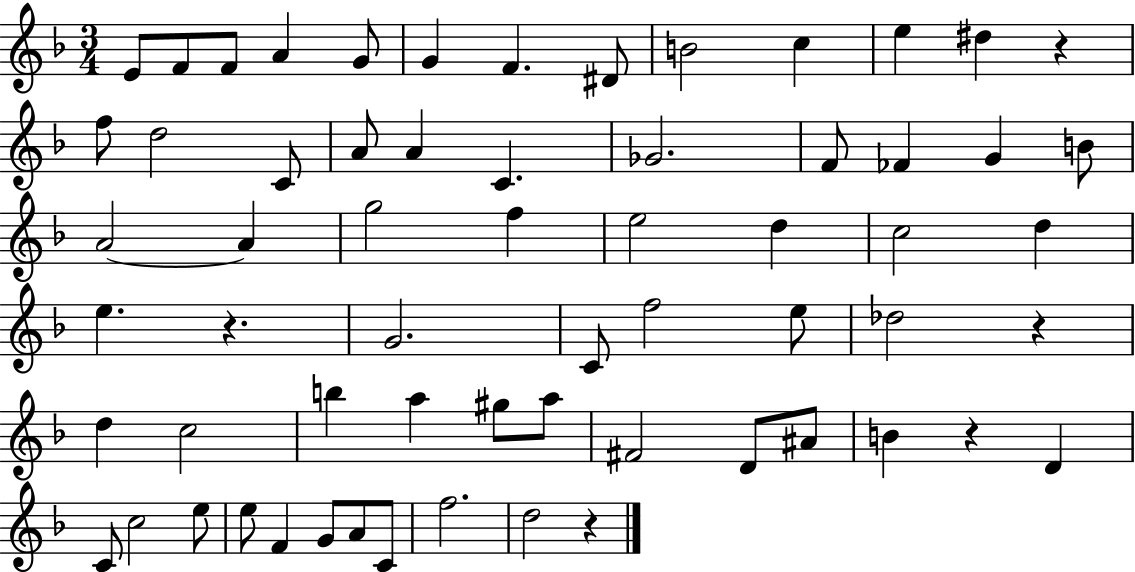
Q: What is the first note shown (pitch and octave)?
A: E4